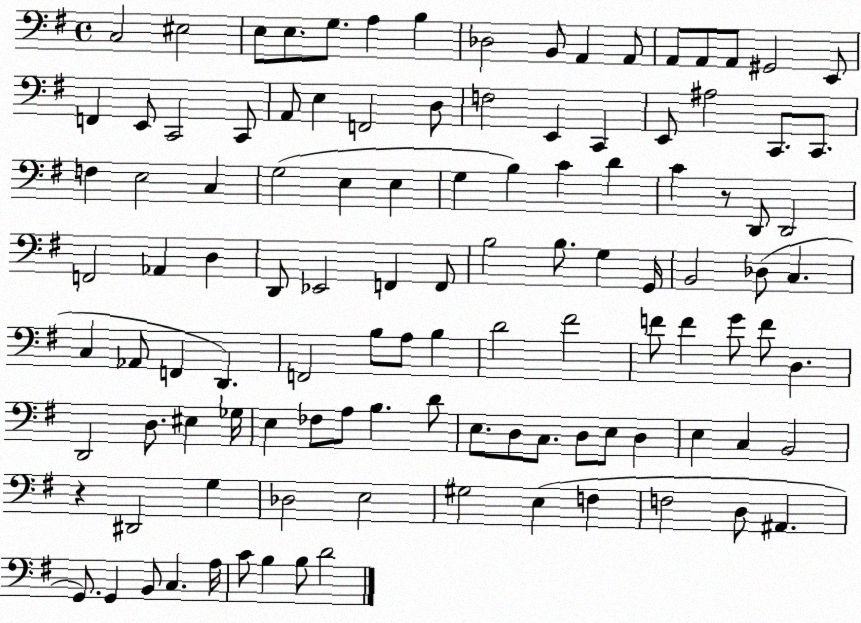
X:1
T:
M:C
L:1/8
K:G clef=bass
C,4 ^E,4 | E, E,3/2 G,3/2 A,2 B,2 | _D,4 B,, A,,2 A,, | A,, A,, A,, ^G,,4 E,, |
=F,,2 E,, C,,4 C,, | A,, E,2 =F,,4 D, | =F,4 E,,2 C,,2 | E,, ^A,4 C,,3/2 C,,3/2 |
=F,2 E,4 C,2 | (G,4 E,2 E,2 | G,2 B,2) C2 D2 | C2 z D,, D,,4 |
=F,,4 _A,,2 D,2 | D,, _E,,4 =F,,2 =F,, | B,4 B,3/2 G,2 G,,/2 | B,,4 (_D, C,3 |
C,2 _A,, =F,,2 D,,3) | =F,,4 B, A, B,2 | D4 F4 | =F =F2 G =F D,3 |
D,,4 D,3/2 ^E,2 _G,/2 | E,2 _F, A, B,3 D | E,3/2 D, C,3/2 D, E, D,2 | E,2 C,2 B,,4 |
z2 ^D,,4 G,2 | _D,4 E,4 | ^G,4 (E,2 =F,2 | =F,4 D, ^A,,3 |
G,,3/2) G,,2 B,, C,3 A,/2 | C B,2 B, D4 |]